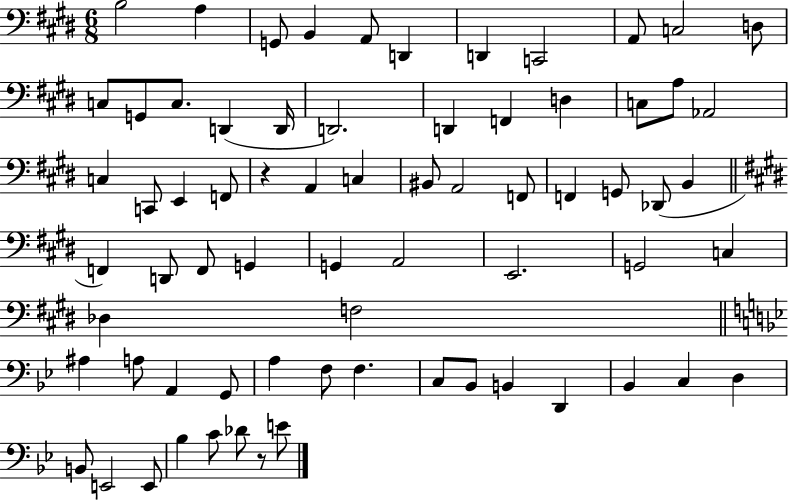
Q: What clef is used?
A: bass